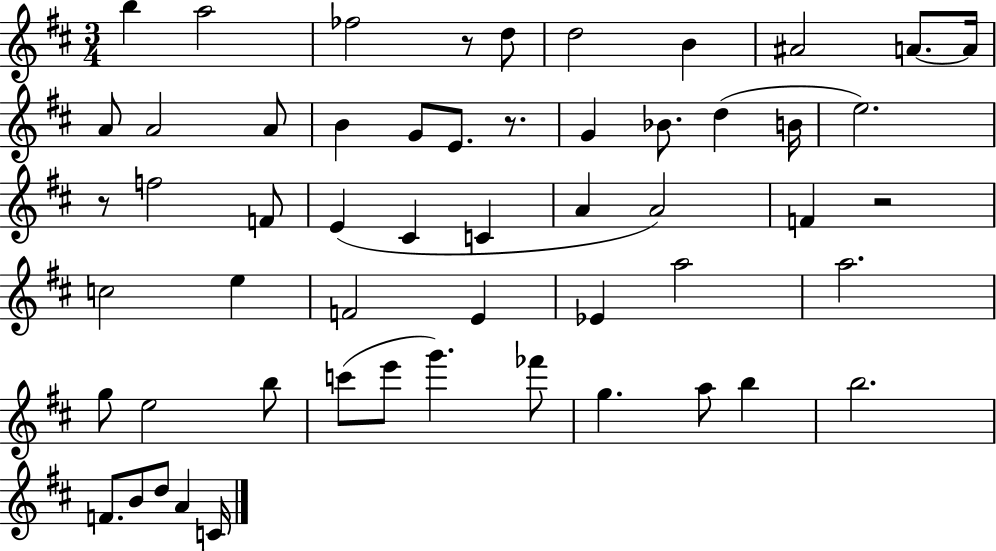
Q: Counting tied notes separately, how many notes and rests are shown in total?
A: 55